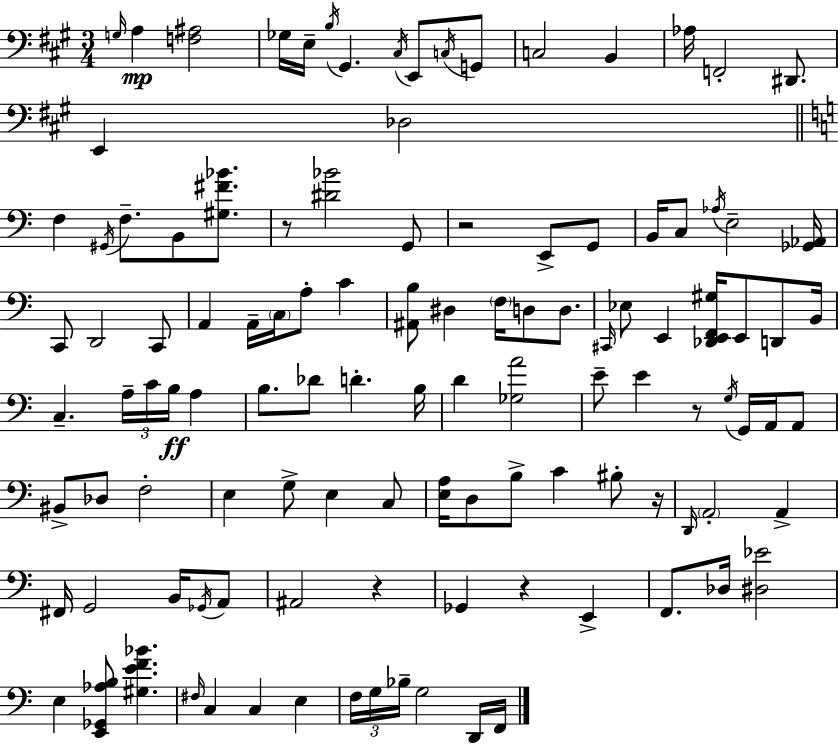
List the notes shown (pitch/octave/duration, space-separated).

{G3/s} A3/q [F3,A#3]/h Gb3/s E3/s {B3/s} G#2/q. {C#3/s} E2/e {C3/s} G2/e C3/h B2/q Ab3/s F2/h D#2/e. E2/q Db3/h F3/q {G#2/s} F3/e. B2/e [G#3,F#4,Bb4]/e. R/e [D#4,Bb4]/h G2/e R/h E2/e G2/e B2/s C3/e {Ab3/s} E3/h [Gb2,Ab2]/s C2/e D2/h C2/e A2/q A2/s C3/s A3/e C4/q [A#2,B3]/e D#3/q F3/s D3/e D3/e. {C#2/s} Eb3/e E2/q [Db2,E2,F2,G#3]/s E2/e D2/e B2/s C3/q. 3(A3/s C4/s B3/s) A3/q B3/e. Db4/e D4/q. B3/s D4/q [Gb3,A4]/h E4/e E4/q R/e {G3/s} G2/s A2/s A2/e B#2/e Db3/e F3/h E3/q G3/e E3/q C3/e [E3,A3]/s D3/e B3/e C4/q B#3/e R/s {D2/s} A2/h A2/q F#2/s G2/h B2/s {Gb2/s} A2/e A#2/h R/q Gb2/q R/q E2/q F2/e. Db3/s [D#3,Eb4]/h E3/q [E2,Gb2,Ab3,B3]/e [G#3,E4,F4,Bb4]/q. {F#3/s} C3/q C3/q E3/q 3(F3/s G3/s Bb3/s) G3/h D2/s F2/s